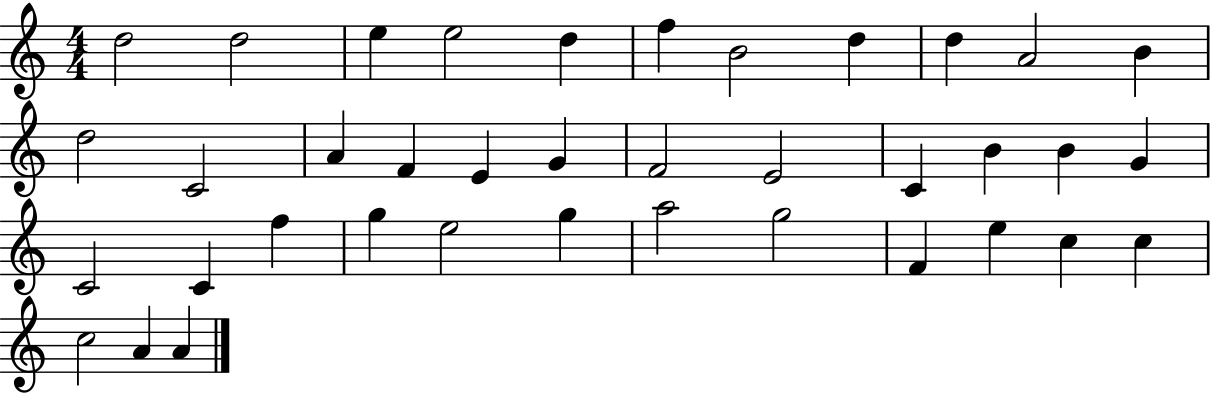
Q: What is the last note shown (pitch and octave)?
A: A4